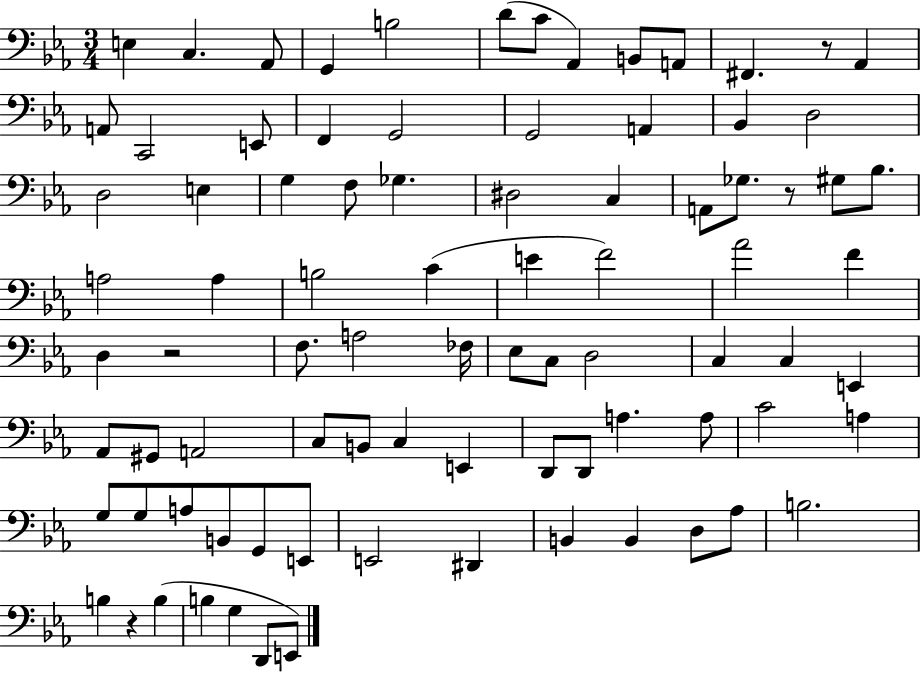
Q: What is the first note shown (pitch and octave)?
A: E3